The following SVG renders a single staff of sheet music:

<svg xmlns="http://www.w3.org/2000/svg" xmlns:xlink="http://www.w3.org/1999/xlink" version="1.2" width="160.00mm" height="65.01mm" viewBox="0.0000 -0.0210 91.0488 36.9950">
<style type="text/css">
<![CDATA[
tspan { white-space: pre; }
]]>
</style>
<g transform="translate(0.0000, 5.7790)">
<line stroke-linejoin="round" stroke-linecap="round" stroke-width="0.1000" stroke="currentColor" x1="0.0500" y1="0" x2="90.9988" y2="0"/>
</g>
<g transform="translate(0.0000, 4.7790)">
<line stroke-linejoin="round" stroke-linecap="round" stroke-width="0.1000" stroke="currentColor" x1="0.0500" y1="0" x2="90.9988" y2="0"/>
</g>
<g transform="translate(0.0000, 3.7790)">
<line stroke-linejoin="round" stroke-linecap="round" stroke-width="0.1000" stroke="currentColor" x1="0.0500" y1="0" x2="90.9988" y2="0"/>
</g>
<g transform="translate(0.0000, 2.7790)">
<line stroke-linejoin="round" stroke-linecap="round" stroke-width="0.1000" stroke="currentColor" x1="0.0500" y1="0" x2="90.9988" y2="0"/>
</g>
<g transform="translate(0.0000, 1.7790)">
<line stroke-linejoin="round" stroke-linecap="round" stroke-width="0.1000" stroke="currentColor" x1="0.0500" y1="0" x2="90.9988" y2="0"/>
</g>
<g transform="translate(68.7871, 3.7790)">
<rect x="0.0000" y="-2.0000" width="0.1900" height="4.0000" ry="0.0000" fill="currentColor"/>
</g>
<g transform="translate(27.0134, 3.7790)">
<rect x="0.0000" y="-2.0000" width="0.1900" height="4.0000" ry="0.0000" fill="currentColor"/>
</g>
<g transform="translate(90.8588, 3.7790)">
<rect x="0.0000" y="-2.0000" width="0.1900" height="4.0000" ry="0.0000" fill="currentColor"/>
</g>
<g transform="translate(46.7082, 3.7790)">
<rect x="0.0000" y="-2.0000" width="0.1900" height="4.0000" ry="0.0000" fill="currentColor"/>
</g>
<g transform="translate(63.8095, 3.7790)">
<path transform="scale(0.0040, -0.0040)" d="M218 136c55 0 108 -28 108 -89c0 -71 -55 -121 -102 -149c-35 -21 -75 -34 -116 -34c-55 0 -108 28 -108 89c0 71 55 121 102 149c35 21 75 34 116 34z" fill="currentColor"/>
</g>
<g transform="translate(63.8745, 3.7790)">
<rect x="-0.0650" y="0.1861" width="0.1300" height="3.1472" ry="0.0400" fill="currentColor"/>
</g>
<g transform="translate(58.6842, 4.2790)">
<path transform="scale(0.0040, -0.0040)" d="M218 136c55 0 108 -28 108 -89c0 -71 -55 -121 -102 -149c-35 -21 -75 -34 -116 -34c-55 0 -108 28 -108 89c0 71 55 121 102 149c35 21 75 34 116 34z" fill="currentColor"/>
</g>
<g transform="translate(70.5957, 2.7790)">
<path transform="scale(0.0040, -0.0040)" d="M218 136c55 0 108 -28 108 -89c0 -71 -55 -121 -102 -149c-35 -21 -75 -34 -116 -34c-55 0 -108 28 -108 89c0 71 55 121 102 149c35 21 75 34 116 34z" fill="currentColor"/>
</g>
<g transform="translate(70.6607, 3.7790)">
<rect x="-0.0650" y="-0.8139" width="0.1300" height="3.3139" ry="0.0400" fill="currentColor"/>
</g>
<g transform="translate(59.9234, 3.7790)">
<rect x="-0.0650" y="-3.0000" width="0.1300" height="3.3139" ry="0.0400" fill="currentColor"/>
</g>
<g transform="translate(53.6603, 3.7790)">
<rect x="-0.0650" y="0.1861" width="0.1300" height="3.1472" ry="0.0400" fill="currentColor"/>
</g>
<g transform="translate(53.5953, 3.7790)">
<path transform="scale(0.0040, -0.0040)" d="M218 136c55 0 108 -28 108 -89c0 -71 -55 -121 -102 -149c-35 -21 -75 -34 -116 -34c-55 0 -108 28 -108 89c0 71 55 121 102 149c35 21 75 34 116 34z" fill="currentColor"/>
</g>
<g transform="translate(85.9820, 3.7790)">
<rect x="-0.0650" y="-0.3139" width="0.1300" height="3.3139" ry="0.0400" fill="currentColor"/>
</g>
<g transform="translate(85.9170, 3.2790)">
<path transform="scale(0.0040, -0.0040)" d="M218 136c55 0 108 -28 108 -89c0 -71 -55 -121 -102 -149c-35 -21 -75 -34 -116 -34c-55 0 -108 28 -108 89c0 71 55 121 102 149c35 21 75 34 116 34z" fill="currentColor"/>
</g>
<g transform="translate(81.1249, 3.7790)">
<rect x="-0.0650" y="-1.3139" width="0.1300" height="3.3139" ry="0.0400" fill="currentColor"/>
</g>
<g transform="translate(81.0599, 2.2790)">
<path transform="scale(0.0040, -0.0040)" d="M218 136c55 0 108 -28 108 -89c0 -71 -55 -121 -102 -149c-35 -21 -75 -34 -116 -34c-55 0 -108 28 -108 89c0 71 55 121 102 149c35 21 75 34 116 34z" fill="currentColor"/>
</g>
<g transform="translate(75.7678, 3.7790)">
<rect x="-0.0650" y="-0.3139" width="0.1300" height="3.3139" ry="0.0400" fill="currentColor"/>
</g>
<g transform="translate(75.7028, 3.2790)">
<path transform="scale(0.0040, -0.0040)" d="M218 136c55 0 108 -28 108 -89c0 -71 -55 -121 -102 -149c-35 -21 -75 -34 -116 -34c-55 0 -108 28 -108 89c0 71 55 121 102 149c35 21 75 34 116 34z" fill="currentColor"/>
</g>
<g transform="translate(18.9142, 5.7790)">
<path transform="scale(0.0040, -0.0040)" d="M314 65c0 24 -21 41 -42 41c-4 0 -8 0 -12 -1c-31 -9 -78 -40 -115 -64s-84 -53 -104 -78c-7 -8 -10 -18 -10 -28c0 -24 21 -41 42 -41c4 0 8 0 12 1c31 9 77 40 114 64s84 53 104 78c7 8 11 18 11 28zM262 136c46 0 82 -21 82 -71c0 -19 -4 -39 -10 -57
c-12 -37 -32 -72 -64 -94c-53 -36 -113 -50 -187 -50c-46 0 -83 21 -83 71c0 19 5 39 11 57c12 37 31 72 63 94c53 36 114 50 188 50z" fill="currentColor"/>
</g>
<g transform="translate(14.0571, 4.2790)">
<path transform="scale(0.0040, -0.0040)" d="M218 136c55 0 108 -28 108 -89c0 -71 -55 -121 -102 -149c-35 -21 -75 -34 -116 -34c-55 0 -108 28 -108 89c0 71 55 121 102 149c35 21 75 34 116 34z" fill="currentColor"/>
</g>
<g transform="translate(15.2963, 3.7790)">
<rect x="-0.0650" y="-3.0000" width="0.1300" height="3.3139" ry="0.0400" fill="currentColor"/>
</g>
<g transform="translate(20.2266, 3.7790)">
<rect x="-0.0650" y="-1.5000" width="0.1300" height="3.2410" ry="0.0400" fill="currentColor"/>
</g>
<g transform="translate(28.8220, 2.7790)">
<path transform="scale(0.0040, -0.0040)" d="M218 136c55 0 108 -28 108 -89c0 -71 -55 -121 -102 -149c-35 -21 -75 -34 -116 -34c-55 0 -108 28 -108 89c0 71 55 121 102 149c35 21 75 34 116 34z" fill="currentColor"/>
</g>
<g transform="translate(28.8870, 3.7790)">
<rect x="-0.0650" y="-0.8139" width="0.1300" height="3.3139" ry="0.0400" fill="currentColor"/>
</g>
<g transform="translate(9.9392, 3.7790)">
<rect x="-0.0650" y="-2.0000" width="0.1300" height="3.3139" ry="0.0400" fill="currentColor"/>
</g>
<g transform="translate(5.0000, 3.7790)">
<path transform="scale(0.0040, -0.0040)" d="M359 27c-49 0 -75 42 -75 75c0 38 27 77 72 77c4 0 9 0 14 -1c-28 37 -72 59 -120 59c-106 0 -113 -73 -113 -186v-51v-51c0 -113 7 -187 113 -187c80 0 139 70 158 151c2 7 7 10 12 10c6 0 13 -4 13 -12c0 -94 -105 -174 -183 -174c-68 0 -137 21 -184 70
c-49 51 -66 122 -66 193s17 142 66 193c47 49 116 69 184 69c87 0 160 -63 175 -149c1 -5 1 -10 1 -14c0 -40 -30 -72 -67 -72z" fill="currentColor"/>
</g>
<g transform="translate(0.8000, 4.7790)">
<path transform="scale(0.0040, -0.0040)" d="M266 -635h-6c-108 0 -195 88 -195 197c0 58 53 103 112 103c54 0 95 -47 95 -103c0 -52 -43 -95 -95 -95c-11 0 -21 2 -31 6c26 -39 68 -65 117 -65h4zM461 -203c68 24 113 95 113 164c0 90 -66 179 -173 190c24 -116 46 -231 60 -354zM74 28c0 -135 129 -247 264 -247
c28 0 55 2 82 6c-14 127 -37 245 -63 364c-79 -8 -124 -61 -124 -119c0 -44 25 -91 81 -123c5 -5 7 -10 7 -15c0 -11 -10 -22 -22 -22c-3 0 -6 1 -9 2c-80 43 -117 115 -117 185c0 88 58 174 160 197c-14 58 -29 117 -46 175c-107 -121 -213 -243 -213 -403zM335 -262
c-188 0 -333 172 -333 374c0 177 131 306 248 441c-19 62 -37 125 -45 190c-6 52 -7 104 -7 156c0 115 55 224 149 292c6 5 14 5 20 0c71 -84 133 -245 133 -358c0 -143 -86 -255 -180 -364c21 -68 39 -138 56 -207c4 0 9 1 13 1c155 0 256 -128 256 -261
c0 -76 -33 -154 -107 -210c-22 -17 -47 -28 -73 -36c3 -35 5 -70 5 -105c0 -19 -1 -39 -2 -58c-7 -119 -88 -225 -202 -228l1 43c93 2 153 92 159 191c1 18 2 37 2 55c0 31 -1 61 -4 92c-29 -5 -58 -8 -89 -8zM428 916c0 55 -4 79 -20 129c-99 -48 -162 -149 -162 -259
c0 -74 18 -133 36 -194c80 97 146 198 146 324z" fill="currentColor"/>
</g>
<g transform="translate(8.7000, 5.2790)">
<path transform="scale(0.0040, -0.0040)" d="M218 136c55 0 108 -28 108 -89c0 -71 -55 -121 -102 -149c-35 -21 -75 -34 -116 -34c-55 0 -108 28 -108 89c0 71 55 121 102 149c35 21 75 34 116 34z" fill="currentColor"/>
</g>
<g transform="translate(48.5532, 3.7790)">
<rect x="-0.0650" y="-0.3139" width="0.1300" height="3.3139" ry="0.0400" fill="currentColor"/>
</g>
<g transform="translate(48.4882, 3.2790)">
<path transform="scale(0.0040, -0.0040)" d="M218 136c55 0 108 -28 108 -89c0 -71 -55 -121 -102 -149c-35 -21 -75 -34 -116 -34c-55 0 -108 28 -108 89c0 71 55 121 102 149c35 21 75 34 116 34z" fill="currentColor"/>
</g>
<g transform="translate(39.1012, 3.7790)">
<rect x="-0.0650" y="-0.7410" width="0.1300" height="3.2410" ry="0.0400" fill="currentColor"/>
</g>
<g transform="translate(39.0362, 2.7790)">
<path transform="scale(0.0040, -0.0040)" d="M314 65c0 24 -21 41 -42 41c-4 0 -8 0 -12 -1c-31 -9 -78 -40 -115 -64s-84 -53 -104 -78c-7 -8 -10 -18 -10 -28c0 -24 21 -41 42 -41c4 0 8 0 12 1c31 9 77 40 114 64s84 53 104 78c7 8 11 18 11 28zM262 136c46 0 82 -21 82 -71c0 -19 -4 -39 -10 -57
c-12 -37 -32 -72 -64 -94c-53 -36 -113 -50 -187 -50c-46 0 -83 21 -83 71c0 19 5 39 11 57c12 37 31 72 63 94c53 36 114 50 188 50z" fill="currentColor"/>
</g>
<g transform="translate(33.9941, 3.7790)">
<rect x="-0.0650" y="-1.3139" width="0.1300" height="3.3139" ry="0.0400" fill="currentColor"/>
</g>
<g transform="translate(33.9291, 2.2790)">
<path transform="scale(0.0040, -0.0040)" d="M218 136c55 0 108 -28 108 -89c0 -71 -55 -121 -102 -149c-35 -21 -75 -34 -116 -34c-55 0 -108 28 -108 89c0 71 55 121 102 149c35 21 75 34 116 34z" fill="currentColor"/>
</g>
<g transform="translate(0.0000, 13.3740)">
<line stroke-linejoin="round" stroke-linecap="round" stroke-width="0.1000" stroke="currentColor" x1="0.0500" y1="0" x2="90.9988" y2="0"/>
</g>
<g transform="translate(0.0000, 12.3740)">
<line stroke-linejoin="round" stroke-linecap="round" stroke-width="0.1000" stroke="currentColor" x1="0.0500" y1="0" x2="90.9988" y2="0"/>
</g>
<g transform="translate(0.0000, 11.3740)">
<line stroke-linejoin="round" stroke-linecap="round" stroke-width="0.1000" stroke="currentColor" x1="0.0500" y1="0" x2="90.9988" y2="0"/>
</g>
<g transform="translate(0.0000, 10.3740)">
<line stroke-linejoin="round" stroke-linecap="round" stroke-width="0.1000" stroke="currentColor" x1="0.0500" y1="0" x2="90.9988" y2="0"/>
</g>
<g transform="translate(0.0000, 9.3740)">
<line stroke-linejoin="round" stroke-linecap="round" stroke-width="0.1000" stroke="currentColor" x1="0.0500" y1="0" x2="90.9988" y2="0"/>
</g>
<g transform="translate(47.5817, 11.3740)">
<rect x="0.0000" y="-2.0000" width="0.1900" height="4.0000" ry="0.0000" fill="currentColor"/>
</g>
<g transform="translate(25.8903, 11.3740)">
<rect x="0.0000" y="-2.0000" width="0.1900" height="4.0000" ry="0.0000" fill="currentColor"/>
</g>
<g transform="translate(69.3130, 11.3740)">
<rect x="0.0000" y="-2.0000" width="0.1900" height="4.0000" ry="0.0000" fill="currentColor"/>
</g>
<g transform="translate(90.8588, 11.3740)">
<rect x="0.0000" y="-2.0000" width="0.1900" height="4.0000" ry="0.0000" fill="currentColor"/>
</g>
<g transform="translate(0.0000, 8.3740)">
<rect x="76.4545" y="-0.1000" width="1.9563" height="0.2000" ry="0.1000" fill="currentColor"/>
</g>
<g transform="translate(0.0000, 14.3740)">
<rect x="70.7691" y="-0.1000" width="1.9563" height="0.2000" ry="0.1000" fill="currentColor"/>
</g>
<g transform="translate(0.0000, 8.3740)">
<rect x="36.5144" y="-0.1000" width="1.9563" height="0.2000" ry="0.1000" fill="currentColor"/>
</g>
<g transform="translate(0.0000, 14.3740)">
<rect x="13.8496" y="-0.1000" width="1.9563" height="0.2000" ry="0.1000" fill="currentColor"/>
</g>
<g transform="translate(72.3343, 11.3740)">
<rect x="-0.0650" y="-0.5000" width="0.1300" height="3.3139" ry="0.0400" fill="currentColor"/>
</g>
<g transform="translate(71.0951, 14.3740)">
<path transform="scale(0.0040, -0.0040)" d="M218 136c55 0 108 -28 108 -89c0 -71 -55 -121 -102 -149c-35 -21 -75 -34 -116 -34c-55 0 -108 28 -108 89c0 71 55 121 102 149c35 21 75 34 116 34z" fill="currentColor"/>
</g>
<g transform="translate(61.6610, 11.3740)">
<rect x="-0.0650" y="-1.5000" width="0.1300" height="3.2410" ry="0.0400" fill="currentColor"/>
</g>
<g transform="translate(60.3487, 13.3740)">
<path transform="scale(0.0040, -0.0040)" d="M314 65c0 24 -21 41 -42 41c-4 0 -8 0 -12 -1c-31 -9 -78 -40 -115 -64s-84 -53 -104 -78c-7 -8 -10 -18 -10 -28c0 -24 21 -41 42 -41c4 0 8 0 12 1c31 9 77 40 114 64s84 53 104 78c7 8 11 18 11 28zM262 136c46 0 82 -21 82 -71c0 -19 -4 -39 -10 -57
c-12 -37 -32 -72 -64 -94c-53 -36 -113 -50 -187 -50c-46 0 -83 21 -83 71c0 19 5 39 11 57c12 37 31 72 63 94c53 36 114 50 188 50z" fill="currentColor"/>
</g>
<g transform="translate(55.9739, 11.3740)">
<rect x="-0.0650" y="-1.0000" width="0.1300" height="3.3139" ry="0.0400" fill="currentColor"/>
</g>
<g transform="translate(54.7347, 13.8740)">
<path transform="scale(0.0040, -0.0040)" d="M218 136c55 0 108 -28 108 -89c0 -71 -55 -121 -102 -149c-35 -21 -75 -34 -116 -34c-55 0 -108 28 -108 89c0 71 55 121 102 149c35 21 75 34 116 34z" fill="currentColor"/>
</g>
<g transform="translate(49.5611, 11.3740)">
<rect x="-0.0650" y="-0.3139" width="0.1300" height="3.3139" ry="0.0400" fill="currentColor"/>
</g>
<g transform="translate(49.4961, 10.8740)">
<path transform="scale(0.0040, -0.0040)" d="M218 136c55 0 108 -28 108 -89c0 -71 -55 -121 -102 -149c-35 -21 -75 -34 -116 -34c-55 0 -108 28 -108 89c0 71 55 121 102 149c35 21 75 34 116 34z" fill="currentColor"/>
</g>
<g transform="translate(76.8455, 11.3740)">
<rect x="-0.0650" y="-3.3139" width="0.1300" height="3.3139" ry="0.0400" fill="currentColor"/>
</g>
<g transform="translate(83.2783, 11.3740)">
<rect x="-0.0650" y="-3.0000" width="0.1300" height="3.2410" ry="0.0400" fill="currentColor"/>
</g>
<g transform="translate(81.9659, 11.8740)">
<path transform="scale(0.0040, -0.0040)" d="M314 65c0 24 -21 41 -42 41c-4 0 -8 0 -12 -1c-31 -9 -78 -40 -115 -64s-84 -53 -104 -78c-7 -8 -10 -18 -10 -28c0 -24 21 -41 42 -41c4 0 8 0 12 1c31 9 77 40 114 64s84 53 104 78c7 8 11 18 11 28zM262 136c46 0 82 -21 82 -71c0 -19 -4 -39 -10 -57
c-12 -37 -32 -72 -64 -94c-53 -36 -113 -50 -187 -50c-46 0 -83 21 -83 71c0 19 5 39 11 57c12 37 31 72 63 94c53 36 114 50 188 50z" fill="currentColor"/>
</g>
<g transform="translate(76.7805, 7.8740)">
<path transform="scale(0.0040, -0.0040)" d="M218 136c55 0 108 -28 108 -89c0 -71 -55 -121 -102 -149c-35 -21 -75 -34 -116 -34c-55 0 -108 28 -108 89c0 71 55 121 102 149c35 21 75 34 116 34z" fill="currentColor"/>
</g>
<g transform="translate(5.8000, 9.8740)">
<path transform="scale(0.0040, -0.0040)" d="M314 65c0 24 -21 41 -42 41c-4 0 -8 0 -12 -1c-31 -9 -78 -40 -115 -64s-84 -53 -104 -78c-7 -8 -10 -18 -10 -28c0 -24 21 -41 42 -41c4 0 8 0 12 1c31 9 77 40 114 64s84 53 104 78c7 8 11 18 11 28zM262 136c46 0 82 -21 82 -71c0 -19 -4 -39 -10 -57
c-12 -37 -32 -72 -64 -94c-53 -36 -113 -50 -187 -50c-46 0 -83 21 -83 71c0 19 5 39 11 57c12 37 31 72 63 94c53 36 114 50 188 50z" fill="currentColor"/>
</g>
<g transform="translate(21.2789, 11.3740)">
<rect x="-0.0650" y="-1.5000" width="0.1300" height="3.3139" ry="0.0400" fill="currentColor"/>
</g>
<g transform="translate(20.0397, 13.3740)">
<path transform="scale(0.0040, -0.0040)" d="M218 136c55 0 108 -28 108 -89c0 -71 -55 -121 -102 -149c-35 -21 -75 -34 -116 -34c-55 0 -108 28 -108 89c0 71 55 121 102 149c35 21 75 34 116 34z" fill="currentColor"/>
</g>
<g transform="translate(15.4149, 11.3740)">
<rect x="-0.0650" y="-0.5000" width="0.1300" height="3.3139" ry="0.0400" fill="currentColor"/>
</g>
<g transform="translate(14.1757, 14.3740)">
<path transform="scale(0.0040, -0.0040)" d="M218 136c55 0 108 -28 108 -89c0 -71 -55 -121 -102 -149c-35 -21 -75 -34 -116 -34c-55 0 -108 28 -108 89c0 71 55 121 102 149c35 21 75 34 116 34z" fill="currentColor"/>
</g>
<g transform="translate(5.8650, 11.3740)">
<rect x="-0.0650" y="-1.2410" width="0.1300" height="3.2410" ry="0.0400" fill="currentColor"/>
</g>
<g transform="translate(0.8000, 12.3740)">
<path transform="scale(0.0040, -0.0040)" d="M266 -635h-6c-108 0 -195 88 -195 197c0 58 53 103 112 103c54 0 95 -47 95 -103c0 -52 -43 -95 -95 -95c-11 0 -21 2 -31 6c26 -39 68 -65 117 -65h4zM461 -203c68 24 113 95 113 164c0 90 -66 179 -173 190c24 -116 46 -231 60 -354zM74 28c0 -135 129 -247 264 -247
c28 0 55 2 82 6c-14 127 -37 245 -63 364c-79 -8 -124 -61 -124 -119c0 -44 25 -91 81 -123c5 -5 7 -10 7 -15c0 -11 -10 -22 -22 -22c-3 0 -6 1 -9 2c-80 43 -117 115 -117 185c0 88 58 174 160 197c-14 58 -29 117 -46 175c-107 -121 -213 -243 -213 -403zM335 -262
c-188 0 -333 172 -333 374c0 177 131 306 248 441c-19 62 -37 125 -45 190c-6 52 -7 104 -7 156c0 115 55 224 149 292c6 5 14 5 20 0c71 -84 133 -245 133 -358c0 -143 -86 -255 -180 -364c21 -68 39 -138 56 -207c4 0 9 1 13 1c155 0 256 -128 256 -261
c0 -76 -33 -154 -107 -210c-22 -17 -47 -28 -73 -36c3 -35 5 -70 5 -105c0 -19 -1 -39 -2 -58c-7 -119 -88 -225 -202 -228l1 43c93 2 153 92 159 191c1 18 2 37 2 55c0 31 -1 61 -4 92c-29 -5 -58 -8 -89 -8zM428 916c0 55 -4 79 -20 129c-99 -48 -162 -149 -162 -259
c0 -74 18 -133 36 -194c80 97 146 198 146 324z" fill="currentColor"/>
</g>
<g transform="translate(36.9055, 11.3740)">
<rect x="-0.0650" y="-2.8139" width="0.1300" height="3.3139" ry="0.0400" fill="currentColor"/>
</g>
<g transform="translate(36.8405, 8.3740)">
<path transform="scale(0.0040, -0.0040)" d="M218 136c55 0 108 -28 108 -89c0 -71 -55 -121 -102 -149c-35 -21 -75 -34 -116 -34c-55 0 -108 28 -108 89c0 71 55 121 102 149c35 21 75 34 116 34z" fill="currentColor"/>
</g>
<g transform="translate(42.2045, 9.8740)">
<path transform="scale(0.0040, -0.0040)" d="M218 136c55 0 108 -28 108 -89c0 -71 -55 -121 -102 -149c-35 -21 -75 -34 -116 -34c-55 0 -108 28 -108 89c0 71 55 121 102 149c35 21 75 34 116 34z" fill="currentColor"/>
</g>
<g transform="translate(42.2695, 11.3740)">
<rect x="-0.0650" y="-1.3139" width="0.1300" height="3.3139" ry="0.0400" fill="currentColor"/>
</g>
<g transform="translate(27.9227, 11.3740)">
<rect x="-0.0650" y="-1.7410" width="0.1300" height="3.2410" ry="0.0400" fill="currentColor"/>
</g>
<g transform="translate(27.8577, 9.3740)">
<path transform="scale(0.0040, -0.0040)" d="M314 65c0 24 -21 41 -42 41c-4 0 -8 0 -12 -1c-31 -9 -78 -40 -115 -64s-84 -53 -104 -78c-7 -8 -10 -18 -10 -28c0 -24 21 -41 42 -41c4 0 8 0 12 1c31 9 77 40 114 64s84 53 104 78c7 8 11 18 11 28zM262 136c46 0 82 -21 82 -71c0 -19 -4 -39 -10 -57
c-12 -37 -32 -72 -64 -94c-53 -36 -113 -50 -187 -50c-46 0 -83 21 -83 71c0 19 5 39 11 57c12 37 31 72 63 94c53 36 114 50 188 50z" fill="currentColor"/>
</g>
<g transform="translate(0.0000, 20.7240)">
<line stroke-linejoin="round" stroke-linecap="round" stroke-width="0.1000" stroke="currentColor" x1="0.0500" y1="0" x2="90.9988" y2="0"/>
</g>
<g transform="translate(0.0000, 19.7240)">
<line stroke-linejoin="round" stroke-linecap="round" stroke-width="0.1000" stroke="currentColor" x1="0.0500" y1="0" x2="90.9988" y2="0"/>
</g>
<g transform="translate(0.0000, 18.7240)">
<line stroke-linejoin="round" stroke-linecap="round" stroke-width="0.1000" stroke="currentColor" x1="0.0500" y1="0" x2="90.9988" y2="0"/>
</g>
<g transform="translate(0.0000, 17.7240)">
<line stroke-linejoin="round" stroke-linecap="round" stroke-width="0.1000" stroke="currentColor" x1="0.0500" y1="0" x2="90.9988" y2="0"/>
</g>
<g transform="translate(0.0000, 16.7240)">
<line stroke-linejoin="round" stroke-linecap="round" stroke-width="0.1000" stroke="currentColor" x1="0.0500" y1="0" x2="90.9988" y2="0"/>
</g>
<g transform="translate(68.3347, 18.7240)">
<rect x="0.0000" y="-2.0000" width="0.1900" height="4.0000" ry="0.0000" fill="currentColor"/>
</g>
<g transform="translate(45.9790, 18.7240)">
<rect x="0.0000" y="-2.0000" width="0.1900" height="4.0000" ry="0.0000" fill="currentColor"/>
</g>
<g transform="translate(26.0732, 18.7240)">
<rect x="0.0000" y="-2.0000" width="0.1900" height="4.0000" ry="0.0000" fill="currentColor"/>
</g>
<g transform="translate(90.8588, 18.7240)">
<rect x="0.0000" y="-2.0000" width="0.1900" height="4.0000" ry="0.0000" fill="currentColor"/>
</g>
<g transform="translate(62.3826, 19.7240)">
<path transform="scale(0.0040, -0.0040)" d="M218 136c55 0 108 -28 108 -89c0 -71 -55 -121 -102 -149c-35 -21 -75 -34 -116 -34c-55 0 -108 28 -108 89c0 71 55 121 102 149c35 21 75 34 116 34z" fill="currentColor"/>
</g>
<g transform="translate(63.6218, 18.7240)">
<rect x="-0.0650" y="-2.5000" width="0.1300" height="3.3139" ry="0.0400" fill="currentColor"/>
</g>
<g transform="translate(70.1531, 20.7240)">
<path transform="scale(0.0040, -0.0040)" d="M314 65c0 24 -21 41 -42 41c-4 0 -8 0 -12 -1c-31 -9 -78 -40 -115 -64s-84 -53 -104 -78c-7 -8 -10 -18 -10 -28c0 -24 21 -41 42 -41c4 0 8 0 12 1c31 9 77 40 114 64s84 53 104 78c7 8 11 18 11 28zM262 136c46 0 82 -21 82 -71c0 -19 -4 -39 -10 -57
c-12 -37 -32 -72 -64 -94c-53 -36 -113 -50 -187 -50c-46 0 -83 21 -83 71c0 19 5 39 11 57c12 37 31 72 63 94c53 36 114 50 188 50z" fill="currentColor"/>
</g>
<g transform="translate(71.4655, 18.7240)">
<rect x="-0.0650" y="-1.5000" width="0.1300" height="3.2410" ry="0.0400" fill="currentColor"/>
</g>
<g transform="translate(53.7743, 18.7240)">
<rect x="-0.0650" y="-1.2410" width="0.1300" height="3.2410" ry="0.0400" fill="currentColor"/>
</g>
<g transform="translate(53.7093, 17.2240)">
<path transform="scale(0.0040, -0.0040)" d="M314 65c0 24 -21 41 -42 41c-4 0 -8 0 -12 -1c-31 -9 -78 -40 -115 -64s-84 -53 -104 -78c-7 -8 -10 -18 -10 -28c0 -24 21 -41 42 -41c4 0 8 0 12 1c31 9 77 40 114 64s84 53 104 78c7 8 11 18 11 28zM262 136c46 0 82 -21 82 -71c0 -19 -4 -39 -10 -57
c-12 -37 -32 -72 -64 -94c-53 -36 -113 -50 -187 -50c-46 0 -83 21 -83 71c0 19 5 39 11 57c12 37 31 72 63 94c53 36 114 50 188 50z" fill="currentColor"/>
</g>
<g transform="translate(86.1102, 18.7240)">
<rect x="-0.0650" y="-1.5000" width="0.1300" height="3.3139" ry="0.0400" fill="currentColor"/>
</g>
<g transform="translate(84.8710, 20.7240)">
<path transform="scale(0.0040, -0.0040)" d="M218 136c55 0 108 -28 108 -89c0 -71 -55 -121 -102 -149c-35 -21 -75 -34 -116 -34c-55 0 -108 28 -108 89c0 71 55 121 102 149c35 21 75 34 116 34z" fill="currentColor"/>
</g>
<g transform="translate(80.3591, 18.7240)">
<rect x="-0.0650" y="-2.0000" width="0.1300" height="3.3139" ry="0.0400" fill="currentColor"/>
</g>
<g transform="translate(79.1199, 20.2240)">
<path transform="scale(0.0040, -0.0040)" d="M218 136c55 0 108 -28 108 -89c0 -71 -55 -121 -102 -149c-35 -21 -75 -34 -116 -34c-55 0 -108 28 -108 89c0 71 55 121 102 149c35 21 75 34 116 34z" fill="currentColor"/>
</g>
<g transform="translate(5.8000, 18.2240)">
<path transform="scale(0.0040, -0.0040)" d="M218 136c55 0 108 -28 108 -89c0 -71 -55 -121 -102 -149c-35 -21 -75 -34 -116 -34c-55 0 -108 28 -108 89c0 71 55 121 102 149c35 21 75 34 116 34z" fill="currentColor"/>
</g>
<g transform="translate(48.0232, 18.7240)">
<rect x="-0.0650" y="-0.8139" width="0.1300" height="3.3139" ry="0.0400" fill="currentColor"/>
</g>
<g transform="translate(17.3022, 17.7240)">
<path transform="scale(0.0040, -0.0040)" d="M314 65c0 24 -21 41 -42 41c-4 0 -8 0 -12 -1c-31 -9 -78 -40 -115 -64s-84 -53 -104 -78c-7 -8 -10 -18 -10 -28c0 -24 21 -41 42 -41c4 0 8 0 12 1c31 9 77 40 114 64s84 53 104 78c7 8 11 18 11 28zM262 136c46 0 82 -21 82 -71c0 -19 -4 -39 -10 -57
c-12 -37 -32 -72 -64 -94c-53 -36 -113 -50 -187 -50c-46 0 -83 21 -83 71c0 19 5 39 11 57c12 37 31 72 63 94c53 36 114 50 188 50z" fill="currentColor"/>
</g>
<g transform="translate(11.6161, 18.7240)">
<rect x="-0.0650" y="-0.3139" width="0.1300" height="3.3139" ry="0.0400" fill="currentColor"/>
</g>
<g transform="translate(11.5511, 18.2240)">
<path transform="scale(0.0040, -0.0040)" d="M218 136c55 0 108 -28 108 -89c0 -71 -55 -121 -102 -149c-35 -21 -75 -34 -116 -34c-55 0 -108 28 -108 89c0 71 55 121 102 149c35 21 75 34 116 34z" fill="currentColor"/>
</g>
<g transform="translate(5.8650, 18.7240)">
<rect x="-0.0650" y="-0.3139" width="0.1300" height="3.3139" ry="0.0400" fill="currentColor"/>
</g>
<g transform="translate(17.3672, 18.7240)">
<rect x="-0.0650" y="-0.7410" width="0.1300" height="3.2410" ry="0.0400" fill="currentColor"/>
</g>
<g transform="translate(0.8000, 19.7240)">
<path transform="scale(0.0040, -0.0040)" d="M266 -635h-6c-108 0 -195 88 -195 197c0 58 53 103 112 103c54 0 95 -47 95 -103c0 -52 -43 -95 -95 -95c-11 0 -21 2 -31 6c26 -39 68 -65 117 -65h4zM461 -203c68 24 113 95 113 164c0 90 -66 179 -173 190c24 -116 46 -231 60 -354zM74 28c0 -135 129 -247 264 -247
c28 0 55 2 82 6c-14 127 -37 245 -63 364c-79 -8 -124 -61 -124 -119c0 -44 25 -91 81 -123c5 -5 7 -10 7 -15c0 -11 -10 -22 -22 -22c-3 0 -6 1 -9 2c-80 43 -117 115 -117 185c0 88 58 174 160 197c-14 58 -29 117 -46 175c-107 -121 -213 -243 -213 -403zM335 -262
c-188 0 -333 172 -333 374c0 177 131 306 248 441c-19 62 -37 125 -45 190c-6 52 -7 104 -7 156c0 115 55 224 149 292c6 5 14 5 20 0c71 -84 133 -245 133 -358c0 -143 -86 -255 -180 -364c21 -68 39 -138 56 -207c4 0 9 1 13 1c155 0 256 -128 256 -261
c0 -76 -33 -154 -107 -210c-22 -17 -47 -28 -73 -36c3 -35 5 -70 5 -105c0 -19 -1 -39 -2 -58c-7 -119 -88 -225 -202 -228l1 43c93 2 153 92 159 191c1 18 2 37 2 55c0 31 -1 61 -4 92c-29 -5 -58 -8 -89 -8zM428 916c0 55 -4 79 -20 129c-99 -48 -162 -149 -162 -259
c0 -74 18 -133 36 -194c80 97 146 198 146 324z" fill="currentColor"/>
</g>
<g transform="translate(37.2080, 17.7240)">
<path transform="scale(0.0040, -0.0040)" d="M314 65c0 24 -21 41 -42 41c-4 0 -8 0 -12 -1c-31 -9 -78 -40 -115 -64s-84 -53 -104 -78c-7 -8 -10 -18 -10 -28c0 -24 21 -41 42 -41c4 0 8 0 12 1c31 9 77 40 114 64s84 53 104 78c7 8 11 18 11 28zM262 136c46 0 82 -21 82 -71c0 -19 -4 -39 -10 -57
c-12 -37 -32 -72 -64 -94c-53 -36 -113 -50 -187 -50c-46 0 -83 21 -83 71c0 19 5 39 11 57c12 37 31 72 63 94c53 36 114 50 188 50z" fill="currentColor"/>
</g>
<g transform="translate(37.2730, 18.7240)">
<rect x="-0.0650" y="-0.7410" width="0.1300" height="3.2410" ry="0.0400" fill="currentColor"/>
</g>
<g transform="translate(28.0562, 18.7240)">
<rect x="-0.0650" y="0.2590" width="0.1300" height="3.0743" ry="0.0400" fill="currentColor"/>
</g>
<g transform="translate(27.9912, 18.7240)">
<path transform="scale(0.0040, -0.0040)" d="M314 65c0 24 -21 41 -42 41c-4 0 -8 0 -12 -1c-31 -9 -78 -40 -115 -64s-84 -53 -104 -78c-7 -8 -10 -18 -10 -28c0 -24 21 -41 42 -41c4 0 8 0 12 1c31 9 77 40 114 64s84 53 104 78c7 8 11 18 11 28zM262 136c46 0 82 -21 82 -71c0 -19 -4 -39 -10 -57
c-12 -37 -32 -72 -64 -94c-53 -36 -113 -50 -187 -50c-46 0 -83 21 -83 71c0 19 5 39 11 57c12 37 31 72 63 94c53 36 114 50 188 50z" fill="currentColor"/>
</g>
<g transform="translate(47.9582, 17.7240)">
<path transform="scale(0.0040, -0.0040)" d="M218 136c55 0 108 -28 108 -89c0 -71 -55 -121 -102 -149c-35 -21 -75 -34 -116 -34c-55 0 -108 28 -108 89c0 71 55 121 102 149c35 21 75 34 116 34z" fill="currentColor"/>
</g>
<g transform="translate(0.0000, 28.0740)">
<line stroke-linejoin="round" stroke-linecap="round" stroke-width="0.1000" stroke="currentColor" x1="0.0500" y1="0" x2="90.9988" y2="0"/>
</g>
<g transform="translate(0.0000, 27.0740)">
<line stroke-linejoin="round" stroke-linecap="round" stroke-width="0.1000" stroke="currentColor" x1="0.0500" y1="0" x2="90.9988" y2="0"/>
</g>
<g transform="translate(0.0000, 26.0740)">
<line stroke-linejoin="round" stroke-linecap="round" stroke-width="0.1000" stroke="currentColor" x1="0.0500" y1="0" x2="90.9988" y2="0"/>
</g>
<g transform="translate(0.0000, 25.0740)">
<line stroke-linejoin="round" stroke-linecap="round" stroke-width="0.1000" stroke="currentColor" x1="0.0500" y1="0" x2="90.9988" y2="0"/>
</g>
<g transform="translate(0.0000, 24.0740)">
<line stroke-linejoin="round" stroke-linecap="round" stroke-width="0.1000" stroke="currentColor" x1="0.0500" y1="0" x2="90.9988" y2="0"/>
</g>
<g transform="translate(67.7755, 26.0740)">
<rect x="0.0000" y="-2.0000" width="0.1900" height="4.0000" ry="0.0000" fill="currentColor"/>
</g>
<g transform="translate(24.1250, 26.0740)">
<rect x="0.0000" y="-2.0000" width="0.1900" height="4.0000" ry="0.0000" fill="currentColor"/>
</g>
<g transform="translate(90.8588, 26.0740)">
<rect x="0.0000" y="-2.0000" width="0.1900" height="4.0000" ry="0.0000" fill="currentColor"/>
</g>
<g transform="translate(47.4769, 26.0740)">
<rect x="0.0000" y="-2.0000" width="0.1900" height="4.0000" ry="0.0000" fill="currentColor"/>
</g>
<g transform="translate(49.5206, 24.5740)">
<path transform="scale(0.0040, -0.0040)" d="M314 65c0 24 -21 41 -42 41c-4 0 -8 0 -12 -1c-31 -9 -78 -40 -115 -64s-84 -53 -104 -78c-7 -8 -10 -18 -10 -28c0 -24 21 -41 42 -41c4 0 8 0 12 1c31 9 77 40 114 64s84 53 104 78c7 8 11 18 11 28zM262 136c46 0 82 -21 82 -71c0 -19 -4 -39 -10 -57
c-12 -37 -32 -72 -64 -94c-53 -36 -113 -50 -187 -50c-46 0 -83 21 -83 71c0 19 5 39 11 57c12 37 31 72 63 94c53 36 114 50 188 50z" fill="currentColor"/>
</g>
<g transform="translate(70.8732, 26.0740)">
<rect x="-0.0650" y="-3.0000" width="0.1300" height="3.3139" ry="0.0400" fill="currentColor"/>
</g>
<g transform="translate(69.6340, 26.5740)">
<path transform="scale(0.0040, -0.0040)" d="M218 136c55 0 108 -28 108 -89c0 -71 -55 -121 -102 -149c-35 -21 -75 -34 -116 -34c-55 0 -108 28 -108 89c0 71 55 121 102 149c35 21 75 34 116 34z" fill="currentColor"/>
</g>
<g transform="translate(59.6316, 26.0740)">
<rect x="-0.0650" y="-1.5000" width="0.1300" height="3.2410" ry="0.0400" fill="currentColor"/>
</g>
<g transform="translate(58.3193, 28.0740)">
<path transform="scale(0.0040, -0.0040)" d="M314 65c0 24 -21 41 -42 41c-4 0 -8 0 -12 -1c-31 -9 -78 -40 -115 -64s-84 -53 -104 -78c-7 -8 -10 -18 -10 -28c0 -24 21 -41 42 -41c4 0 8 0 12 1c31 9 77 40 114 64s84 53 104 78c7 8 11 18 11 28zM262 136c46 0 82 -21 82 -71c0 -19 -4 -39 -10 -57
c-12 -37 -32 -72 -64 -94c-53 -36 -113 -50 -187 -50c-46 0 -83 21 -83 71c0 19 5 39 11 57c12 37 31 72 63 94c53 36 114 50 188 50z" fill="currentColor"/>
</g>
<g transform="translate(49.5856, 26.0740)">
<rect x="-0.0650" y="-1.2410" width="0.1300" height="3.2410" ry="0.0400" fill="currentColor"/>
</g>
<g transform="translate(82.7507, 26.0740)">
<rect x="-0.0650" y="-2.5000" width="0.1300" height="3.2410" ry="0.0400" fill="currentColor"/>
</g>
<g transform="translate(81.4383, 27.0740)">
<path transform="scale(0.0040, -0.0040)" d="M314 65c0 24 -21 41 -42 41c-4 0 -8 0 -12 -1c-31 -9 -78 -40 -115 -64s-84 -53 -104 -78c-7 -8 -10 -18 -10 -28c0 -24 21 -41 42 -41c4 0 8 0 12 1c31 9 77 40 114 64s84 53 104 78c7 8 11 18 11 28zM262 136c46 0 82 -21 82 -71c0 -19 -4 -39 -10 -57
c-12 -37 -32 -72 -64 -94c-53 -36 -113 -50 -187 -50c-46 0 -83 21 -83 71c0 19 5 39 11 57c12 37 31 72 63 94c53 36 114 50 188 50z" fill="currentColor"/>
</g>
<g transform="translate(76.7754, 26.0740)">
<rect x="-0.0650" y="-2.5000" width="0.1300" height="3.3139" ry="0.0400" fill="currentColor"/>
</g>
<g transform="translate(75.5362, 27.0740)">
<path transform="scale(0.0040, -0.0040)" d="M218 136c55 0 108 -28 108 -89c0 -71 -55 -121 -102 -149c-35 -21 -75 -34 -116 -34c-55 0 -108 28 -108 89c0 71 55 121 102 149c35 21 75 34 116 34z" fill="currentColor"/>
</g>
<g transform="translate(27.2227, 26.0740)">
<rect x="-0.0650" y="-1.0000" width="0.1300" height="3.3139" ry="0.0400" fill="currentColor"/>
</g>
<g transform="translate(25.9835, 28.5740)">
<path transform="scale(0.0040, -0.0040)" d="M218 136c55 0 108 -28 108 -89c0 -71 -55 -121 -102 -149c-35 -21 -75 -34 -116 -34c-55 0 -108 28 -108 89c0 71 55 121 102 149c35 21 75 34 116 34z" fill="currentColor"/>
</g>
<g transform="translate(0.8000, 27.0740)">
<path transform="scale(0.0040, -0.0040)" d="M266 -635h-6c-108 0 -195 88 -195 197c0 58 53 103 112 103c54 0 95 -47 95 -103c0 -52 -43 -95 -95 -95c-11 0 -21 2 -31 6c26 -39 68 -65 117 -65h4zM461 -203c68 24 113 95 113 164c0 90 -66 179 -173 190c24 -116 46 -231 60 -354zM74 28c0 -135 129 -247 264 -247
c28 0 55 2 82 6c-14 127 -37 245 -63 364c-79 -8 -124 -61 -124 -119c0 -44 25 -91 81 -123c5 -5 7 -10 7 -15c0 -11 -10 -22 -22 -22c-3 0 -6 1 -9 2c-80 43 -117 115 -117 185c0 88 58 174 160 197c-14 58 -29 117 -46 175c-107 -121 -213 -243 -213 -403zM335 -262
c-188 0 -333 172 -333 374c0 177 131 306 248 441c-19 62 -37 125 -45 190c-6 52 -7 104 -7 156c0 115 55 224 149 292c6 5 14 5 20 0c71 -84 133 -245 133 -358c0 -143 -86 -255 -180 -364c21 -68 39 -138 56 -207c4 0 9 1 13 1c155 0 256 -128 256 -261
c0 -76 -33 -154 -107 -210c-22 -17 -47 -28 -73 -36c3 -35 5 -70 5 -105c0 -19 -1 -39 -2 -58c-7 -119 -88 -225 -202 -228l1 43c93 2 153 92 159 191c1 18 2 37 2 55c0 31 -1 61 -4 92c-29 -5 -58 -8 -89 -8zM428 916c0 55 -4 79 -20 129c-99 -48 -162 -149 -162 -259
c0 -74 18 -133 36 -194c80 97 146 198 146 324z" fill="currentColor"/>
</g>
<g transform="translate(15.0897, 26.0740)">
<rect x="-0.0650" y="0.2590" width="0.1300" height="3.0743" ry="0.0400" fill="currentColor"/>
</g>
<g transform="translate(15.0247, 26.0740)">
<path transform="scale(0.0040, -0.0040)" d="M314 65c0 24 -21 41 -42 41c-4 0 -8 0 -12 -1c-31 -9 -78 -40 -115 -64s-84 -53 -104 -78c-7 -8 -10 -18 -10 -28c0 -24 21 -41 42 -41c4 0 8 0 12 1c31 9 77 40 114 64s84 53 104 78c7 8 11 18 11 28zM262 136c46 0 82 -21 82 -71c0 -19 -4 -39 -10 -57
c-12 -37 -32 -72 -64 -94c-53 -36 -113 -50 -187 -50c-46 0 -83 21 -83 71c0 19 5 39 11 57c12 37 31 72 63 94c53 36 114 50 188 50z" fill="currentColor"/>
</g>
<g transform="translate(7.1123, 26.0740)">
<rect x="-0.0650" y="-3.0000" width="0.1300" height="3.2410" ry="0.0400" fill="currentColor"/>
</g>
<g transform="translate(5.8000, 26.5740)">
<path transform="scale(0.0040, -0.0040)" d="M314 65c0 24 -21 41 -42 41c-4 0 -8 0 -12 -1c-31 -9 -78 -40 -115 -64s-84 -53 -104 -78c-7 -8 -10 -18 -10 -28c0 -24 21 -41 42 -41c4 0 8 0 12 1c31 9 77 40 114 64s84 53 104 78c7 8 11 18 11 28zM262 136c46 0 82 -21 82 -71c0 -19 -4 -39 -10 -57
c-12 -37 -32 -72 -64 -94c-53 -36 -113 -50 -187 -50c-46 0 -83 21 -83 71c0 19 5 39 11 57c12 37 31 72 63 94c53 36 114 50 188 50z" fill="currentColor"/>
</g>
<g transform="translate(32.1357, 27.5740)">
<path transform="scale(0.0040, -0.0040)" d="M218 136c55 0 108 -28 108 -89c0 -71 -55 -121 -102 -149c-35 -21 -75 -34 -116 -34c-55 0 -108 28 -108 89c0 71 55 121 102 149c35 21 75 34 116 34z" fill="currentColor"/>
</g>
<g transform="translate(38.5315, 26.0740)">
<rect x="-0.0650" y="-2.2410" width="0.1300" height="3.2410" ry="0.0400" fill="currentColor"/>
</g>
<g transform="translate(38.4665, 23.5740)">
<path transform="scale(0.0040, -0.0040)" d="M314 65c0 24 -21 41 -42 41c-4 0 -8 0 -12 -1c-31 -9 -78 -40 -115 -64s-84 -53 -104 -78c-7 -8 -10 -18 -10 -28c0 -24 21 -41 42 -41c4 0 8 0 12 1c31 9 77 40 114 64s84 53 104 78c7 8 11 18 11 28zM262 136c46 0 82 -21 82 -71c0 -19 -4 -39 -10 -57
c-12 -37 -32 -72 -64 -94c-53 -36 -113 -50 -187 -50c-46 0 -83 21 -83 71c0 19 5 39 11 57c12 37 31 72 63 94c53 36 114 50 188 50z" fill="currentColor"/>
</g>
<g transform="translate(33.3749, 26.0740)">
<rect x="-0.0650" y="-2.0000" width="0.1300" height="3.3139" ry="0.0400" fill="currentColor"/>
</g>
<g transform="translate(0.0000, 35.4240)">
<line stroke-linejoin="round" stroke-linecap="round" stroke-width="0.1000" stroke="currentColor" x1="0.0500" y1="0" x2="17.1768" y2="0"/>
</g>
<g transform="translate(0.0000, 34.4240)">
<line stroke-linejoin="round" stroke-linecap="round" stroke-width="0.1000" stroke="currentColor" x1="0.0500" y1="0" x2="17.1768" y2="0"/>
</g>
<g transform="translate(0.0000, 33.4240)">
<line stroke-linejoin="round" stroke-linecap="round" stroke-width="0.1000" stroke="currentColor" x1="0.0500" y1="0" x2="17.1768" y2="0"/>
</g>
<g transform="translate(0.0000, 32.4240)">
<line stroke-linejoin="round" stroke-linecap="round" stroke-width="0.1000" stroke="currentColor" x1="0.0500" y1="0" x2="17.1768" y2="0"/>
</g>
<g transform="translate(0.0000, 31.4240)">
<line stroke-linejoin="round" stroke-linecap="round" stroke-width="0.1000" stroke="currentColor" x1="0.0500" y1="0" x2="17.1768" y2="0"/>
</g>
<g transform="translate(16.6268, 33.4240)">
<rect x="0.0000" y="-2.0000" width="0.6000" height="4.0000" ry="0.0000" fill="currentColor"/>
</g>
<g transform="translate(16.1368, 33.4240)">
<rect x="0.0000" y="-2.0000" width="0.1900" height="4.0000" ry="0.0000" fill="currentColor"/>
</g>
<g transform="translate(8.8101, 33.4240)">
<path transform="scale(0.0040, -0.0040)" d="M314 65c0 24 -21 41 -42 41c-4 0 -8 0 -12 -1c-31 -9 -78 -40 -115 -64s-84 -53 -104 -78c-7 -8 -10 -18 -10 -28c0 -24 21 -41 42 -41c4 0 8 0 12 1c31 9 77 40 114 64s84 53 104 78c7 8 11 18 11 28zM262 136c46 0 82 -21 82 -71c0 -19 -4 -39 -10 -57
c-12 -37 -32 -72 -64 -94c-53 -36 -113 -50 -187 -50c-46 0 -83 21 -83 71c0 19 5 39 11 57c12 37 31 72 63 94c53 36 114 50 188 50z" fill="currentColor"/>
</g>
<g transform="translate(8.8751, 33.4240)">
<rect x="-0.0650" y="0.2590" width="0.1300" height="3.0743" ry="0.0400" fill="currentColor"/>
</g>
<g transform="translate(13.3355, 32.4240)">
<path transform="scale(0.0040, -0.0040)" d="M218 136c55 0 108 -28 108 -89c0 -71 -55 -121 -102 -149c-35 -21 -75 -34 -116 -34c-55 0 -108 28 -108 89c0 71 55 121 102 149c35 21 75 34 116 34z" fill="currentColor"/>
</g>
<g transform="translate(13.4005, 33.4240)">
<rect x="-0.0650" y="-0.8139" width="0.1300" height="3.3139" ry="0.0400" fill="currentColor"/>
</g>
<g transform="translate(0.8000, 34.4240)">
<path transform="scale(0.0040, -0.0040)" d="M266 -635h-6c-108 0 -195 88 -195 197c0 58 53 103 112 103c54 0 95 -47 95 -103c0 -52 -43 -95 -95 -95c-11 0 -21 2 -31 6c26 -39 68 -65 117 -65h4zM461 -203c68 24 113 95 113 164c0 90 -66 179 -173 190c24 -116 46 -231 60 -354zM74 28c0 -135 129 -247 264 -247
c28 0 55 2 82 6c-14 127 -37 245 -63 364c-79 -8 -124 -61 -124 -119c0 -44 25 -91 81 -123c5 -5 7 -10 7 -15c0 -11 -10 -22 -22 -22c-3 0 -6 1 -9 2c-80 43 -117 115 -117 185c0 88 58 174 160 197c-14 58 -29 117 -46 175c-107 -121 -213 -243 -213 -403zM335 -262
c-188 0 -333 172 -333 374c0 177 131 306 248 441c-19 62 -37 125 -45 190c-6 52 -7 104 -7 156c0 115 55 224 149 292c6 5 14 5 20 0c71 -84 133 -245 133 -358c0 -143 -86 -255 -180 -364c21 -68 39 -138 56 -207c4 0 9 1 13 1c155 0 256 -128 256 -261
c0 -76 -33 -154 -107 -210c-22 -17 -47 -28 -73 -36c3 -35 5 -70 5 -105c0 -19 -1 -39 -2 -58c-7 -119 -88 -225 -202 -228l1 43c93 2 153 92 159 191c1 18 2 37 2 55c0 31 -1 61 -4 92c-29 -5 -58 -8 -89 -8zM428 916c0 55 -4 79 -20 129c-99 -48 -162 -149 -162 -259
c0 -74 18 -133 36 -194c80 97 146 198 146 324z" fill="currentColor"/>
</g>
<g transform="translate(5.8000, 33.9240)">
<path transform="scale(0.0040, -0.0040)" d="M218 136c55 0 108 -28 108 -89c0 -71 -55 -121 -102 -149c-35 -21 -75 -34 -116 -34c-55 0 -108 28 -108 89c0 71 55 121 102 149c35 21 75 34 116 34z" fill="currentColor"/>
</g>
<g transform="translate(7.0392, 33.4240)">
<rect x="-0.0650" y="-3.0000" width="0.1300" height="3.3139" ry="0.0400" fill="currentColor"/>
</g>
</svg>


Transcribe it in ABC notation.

X:1
T:
M:C
L:1/8
K:C
F2 A2 E4 | d2 e2 d4 | c2 B2 A2 B2 | d2 c2 e2 c2 |
e4 C2 E2 | f4 a2 e2 | c2 D2 E4 | C2 b2 A4 |
c2 c2 d4 | B4 d4 | d2 e4 G2 | E4 F2 E2 |
A4 B4 | D2 F2 g4 | e4 E4 | A2 G2 G4 |
A2 B4 d2 |]